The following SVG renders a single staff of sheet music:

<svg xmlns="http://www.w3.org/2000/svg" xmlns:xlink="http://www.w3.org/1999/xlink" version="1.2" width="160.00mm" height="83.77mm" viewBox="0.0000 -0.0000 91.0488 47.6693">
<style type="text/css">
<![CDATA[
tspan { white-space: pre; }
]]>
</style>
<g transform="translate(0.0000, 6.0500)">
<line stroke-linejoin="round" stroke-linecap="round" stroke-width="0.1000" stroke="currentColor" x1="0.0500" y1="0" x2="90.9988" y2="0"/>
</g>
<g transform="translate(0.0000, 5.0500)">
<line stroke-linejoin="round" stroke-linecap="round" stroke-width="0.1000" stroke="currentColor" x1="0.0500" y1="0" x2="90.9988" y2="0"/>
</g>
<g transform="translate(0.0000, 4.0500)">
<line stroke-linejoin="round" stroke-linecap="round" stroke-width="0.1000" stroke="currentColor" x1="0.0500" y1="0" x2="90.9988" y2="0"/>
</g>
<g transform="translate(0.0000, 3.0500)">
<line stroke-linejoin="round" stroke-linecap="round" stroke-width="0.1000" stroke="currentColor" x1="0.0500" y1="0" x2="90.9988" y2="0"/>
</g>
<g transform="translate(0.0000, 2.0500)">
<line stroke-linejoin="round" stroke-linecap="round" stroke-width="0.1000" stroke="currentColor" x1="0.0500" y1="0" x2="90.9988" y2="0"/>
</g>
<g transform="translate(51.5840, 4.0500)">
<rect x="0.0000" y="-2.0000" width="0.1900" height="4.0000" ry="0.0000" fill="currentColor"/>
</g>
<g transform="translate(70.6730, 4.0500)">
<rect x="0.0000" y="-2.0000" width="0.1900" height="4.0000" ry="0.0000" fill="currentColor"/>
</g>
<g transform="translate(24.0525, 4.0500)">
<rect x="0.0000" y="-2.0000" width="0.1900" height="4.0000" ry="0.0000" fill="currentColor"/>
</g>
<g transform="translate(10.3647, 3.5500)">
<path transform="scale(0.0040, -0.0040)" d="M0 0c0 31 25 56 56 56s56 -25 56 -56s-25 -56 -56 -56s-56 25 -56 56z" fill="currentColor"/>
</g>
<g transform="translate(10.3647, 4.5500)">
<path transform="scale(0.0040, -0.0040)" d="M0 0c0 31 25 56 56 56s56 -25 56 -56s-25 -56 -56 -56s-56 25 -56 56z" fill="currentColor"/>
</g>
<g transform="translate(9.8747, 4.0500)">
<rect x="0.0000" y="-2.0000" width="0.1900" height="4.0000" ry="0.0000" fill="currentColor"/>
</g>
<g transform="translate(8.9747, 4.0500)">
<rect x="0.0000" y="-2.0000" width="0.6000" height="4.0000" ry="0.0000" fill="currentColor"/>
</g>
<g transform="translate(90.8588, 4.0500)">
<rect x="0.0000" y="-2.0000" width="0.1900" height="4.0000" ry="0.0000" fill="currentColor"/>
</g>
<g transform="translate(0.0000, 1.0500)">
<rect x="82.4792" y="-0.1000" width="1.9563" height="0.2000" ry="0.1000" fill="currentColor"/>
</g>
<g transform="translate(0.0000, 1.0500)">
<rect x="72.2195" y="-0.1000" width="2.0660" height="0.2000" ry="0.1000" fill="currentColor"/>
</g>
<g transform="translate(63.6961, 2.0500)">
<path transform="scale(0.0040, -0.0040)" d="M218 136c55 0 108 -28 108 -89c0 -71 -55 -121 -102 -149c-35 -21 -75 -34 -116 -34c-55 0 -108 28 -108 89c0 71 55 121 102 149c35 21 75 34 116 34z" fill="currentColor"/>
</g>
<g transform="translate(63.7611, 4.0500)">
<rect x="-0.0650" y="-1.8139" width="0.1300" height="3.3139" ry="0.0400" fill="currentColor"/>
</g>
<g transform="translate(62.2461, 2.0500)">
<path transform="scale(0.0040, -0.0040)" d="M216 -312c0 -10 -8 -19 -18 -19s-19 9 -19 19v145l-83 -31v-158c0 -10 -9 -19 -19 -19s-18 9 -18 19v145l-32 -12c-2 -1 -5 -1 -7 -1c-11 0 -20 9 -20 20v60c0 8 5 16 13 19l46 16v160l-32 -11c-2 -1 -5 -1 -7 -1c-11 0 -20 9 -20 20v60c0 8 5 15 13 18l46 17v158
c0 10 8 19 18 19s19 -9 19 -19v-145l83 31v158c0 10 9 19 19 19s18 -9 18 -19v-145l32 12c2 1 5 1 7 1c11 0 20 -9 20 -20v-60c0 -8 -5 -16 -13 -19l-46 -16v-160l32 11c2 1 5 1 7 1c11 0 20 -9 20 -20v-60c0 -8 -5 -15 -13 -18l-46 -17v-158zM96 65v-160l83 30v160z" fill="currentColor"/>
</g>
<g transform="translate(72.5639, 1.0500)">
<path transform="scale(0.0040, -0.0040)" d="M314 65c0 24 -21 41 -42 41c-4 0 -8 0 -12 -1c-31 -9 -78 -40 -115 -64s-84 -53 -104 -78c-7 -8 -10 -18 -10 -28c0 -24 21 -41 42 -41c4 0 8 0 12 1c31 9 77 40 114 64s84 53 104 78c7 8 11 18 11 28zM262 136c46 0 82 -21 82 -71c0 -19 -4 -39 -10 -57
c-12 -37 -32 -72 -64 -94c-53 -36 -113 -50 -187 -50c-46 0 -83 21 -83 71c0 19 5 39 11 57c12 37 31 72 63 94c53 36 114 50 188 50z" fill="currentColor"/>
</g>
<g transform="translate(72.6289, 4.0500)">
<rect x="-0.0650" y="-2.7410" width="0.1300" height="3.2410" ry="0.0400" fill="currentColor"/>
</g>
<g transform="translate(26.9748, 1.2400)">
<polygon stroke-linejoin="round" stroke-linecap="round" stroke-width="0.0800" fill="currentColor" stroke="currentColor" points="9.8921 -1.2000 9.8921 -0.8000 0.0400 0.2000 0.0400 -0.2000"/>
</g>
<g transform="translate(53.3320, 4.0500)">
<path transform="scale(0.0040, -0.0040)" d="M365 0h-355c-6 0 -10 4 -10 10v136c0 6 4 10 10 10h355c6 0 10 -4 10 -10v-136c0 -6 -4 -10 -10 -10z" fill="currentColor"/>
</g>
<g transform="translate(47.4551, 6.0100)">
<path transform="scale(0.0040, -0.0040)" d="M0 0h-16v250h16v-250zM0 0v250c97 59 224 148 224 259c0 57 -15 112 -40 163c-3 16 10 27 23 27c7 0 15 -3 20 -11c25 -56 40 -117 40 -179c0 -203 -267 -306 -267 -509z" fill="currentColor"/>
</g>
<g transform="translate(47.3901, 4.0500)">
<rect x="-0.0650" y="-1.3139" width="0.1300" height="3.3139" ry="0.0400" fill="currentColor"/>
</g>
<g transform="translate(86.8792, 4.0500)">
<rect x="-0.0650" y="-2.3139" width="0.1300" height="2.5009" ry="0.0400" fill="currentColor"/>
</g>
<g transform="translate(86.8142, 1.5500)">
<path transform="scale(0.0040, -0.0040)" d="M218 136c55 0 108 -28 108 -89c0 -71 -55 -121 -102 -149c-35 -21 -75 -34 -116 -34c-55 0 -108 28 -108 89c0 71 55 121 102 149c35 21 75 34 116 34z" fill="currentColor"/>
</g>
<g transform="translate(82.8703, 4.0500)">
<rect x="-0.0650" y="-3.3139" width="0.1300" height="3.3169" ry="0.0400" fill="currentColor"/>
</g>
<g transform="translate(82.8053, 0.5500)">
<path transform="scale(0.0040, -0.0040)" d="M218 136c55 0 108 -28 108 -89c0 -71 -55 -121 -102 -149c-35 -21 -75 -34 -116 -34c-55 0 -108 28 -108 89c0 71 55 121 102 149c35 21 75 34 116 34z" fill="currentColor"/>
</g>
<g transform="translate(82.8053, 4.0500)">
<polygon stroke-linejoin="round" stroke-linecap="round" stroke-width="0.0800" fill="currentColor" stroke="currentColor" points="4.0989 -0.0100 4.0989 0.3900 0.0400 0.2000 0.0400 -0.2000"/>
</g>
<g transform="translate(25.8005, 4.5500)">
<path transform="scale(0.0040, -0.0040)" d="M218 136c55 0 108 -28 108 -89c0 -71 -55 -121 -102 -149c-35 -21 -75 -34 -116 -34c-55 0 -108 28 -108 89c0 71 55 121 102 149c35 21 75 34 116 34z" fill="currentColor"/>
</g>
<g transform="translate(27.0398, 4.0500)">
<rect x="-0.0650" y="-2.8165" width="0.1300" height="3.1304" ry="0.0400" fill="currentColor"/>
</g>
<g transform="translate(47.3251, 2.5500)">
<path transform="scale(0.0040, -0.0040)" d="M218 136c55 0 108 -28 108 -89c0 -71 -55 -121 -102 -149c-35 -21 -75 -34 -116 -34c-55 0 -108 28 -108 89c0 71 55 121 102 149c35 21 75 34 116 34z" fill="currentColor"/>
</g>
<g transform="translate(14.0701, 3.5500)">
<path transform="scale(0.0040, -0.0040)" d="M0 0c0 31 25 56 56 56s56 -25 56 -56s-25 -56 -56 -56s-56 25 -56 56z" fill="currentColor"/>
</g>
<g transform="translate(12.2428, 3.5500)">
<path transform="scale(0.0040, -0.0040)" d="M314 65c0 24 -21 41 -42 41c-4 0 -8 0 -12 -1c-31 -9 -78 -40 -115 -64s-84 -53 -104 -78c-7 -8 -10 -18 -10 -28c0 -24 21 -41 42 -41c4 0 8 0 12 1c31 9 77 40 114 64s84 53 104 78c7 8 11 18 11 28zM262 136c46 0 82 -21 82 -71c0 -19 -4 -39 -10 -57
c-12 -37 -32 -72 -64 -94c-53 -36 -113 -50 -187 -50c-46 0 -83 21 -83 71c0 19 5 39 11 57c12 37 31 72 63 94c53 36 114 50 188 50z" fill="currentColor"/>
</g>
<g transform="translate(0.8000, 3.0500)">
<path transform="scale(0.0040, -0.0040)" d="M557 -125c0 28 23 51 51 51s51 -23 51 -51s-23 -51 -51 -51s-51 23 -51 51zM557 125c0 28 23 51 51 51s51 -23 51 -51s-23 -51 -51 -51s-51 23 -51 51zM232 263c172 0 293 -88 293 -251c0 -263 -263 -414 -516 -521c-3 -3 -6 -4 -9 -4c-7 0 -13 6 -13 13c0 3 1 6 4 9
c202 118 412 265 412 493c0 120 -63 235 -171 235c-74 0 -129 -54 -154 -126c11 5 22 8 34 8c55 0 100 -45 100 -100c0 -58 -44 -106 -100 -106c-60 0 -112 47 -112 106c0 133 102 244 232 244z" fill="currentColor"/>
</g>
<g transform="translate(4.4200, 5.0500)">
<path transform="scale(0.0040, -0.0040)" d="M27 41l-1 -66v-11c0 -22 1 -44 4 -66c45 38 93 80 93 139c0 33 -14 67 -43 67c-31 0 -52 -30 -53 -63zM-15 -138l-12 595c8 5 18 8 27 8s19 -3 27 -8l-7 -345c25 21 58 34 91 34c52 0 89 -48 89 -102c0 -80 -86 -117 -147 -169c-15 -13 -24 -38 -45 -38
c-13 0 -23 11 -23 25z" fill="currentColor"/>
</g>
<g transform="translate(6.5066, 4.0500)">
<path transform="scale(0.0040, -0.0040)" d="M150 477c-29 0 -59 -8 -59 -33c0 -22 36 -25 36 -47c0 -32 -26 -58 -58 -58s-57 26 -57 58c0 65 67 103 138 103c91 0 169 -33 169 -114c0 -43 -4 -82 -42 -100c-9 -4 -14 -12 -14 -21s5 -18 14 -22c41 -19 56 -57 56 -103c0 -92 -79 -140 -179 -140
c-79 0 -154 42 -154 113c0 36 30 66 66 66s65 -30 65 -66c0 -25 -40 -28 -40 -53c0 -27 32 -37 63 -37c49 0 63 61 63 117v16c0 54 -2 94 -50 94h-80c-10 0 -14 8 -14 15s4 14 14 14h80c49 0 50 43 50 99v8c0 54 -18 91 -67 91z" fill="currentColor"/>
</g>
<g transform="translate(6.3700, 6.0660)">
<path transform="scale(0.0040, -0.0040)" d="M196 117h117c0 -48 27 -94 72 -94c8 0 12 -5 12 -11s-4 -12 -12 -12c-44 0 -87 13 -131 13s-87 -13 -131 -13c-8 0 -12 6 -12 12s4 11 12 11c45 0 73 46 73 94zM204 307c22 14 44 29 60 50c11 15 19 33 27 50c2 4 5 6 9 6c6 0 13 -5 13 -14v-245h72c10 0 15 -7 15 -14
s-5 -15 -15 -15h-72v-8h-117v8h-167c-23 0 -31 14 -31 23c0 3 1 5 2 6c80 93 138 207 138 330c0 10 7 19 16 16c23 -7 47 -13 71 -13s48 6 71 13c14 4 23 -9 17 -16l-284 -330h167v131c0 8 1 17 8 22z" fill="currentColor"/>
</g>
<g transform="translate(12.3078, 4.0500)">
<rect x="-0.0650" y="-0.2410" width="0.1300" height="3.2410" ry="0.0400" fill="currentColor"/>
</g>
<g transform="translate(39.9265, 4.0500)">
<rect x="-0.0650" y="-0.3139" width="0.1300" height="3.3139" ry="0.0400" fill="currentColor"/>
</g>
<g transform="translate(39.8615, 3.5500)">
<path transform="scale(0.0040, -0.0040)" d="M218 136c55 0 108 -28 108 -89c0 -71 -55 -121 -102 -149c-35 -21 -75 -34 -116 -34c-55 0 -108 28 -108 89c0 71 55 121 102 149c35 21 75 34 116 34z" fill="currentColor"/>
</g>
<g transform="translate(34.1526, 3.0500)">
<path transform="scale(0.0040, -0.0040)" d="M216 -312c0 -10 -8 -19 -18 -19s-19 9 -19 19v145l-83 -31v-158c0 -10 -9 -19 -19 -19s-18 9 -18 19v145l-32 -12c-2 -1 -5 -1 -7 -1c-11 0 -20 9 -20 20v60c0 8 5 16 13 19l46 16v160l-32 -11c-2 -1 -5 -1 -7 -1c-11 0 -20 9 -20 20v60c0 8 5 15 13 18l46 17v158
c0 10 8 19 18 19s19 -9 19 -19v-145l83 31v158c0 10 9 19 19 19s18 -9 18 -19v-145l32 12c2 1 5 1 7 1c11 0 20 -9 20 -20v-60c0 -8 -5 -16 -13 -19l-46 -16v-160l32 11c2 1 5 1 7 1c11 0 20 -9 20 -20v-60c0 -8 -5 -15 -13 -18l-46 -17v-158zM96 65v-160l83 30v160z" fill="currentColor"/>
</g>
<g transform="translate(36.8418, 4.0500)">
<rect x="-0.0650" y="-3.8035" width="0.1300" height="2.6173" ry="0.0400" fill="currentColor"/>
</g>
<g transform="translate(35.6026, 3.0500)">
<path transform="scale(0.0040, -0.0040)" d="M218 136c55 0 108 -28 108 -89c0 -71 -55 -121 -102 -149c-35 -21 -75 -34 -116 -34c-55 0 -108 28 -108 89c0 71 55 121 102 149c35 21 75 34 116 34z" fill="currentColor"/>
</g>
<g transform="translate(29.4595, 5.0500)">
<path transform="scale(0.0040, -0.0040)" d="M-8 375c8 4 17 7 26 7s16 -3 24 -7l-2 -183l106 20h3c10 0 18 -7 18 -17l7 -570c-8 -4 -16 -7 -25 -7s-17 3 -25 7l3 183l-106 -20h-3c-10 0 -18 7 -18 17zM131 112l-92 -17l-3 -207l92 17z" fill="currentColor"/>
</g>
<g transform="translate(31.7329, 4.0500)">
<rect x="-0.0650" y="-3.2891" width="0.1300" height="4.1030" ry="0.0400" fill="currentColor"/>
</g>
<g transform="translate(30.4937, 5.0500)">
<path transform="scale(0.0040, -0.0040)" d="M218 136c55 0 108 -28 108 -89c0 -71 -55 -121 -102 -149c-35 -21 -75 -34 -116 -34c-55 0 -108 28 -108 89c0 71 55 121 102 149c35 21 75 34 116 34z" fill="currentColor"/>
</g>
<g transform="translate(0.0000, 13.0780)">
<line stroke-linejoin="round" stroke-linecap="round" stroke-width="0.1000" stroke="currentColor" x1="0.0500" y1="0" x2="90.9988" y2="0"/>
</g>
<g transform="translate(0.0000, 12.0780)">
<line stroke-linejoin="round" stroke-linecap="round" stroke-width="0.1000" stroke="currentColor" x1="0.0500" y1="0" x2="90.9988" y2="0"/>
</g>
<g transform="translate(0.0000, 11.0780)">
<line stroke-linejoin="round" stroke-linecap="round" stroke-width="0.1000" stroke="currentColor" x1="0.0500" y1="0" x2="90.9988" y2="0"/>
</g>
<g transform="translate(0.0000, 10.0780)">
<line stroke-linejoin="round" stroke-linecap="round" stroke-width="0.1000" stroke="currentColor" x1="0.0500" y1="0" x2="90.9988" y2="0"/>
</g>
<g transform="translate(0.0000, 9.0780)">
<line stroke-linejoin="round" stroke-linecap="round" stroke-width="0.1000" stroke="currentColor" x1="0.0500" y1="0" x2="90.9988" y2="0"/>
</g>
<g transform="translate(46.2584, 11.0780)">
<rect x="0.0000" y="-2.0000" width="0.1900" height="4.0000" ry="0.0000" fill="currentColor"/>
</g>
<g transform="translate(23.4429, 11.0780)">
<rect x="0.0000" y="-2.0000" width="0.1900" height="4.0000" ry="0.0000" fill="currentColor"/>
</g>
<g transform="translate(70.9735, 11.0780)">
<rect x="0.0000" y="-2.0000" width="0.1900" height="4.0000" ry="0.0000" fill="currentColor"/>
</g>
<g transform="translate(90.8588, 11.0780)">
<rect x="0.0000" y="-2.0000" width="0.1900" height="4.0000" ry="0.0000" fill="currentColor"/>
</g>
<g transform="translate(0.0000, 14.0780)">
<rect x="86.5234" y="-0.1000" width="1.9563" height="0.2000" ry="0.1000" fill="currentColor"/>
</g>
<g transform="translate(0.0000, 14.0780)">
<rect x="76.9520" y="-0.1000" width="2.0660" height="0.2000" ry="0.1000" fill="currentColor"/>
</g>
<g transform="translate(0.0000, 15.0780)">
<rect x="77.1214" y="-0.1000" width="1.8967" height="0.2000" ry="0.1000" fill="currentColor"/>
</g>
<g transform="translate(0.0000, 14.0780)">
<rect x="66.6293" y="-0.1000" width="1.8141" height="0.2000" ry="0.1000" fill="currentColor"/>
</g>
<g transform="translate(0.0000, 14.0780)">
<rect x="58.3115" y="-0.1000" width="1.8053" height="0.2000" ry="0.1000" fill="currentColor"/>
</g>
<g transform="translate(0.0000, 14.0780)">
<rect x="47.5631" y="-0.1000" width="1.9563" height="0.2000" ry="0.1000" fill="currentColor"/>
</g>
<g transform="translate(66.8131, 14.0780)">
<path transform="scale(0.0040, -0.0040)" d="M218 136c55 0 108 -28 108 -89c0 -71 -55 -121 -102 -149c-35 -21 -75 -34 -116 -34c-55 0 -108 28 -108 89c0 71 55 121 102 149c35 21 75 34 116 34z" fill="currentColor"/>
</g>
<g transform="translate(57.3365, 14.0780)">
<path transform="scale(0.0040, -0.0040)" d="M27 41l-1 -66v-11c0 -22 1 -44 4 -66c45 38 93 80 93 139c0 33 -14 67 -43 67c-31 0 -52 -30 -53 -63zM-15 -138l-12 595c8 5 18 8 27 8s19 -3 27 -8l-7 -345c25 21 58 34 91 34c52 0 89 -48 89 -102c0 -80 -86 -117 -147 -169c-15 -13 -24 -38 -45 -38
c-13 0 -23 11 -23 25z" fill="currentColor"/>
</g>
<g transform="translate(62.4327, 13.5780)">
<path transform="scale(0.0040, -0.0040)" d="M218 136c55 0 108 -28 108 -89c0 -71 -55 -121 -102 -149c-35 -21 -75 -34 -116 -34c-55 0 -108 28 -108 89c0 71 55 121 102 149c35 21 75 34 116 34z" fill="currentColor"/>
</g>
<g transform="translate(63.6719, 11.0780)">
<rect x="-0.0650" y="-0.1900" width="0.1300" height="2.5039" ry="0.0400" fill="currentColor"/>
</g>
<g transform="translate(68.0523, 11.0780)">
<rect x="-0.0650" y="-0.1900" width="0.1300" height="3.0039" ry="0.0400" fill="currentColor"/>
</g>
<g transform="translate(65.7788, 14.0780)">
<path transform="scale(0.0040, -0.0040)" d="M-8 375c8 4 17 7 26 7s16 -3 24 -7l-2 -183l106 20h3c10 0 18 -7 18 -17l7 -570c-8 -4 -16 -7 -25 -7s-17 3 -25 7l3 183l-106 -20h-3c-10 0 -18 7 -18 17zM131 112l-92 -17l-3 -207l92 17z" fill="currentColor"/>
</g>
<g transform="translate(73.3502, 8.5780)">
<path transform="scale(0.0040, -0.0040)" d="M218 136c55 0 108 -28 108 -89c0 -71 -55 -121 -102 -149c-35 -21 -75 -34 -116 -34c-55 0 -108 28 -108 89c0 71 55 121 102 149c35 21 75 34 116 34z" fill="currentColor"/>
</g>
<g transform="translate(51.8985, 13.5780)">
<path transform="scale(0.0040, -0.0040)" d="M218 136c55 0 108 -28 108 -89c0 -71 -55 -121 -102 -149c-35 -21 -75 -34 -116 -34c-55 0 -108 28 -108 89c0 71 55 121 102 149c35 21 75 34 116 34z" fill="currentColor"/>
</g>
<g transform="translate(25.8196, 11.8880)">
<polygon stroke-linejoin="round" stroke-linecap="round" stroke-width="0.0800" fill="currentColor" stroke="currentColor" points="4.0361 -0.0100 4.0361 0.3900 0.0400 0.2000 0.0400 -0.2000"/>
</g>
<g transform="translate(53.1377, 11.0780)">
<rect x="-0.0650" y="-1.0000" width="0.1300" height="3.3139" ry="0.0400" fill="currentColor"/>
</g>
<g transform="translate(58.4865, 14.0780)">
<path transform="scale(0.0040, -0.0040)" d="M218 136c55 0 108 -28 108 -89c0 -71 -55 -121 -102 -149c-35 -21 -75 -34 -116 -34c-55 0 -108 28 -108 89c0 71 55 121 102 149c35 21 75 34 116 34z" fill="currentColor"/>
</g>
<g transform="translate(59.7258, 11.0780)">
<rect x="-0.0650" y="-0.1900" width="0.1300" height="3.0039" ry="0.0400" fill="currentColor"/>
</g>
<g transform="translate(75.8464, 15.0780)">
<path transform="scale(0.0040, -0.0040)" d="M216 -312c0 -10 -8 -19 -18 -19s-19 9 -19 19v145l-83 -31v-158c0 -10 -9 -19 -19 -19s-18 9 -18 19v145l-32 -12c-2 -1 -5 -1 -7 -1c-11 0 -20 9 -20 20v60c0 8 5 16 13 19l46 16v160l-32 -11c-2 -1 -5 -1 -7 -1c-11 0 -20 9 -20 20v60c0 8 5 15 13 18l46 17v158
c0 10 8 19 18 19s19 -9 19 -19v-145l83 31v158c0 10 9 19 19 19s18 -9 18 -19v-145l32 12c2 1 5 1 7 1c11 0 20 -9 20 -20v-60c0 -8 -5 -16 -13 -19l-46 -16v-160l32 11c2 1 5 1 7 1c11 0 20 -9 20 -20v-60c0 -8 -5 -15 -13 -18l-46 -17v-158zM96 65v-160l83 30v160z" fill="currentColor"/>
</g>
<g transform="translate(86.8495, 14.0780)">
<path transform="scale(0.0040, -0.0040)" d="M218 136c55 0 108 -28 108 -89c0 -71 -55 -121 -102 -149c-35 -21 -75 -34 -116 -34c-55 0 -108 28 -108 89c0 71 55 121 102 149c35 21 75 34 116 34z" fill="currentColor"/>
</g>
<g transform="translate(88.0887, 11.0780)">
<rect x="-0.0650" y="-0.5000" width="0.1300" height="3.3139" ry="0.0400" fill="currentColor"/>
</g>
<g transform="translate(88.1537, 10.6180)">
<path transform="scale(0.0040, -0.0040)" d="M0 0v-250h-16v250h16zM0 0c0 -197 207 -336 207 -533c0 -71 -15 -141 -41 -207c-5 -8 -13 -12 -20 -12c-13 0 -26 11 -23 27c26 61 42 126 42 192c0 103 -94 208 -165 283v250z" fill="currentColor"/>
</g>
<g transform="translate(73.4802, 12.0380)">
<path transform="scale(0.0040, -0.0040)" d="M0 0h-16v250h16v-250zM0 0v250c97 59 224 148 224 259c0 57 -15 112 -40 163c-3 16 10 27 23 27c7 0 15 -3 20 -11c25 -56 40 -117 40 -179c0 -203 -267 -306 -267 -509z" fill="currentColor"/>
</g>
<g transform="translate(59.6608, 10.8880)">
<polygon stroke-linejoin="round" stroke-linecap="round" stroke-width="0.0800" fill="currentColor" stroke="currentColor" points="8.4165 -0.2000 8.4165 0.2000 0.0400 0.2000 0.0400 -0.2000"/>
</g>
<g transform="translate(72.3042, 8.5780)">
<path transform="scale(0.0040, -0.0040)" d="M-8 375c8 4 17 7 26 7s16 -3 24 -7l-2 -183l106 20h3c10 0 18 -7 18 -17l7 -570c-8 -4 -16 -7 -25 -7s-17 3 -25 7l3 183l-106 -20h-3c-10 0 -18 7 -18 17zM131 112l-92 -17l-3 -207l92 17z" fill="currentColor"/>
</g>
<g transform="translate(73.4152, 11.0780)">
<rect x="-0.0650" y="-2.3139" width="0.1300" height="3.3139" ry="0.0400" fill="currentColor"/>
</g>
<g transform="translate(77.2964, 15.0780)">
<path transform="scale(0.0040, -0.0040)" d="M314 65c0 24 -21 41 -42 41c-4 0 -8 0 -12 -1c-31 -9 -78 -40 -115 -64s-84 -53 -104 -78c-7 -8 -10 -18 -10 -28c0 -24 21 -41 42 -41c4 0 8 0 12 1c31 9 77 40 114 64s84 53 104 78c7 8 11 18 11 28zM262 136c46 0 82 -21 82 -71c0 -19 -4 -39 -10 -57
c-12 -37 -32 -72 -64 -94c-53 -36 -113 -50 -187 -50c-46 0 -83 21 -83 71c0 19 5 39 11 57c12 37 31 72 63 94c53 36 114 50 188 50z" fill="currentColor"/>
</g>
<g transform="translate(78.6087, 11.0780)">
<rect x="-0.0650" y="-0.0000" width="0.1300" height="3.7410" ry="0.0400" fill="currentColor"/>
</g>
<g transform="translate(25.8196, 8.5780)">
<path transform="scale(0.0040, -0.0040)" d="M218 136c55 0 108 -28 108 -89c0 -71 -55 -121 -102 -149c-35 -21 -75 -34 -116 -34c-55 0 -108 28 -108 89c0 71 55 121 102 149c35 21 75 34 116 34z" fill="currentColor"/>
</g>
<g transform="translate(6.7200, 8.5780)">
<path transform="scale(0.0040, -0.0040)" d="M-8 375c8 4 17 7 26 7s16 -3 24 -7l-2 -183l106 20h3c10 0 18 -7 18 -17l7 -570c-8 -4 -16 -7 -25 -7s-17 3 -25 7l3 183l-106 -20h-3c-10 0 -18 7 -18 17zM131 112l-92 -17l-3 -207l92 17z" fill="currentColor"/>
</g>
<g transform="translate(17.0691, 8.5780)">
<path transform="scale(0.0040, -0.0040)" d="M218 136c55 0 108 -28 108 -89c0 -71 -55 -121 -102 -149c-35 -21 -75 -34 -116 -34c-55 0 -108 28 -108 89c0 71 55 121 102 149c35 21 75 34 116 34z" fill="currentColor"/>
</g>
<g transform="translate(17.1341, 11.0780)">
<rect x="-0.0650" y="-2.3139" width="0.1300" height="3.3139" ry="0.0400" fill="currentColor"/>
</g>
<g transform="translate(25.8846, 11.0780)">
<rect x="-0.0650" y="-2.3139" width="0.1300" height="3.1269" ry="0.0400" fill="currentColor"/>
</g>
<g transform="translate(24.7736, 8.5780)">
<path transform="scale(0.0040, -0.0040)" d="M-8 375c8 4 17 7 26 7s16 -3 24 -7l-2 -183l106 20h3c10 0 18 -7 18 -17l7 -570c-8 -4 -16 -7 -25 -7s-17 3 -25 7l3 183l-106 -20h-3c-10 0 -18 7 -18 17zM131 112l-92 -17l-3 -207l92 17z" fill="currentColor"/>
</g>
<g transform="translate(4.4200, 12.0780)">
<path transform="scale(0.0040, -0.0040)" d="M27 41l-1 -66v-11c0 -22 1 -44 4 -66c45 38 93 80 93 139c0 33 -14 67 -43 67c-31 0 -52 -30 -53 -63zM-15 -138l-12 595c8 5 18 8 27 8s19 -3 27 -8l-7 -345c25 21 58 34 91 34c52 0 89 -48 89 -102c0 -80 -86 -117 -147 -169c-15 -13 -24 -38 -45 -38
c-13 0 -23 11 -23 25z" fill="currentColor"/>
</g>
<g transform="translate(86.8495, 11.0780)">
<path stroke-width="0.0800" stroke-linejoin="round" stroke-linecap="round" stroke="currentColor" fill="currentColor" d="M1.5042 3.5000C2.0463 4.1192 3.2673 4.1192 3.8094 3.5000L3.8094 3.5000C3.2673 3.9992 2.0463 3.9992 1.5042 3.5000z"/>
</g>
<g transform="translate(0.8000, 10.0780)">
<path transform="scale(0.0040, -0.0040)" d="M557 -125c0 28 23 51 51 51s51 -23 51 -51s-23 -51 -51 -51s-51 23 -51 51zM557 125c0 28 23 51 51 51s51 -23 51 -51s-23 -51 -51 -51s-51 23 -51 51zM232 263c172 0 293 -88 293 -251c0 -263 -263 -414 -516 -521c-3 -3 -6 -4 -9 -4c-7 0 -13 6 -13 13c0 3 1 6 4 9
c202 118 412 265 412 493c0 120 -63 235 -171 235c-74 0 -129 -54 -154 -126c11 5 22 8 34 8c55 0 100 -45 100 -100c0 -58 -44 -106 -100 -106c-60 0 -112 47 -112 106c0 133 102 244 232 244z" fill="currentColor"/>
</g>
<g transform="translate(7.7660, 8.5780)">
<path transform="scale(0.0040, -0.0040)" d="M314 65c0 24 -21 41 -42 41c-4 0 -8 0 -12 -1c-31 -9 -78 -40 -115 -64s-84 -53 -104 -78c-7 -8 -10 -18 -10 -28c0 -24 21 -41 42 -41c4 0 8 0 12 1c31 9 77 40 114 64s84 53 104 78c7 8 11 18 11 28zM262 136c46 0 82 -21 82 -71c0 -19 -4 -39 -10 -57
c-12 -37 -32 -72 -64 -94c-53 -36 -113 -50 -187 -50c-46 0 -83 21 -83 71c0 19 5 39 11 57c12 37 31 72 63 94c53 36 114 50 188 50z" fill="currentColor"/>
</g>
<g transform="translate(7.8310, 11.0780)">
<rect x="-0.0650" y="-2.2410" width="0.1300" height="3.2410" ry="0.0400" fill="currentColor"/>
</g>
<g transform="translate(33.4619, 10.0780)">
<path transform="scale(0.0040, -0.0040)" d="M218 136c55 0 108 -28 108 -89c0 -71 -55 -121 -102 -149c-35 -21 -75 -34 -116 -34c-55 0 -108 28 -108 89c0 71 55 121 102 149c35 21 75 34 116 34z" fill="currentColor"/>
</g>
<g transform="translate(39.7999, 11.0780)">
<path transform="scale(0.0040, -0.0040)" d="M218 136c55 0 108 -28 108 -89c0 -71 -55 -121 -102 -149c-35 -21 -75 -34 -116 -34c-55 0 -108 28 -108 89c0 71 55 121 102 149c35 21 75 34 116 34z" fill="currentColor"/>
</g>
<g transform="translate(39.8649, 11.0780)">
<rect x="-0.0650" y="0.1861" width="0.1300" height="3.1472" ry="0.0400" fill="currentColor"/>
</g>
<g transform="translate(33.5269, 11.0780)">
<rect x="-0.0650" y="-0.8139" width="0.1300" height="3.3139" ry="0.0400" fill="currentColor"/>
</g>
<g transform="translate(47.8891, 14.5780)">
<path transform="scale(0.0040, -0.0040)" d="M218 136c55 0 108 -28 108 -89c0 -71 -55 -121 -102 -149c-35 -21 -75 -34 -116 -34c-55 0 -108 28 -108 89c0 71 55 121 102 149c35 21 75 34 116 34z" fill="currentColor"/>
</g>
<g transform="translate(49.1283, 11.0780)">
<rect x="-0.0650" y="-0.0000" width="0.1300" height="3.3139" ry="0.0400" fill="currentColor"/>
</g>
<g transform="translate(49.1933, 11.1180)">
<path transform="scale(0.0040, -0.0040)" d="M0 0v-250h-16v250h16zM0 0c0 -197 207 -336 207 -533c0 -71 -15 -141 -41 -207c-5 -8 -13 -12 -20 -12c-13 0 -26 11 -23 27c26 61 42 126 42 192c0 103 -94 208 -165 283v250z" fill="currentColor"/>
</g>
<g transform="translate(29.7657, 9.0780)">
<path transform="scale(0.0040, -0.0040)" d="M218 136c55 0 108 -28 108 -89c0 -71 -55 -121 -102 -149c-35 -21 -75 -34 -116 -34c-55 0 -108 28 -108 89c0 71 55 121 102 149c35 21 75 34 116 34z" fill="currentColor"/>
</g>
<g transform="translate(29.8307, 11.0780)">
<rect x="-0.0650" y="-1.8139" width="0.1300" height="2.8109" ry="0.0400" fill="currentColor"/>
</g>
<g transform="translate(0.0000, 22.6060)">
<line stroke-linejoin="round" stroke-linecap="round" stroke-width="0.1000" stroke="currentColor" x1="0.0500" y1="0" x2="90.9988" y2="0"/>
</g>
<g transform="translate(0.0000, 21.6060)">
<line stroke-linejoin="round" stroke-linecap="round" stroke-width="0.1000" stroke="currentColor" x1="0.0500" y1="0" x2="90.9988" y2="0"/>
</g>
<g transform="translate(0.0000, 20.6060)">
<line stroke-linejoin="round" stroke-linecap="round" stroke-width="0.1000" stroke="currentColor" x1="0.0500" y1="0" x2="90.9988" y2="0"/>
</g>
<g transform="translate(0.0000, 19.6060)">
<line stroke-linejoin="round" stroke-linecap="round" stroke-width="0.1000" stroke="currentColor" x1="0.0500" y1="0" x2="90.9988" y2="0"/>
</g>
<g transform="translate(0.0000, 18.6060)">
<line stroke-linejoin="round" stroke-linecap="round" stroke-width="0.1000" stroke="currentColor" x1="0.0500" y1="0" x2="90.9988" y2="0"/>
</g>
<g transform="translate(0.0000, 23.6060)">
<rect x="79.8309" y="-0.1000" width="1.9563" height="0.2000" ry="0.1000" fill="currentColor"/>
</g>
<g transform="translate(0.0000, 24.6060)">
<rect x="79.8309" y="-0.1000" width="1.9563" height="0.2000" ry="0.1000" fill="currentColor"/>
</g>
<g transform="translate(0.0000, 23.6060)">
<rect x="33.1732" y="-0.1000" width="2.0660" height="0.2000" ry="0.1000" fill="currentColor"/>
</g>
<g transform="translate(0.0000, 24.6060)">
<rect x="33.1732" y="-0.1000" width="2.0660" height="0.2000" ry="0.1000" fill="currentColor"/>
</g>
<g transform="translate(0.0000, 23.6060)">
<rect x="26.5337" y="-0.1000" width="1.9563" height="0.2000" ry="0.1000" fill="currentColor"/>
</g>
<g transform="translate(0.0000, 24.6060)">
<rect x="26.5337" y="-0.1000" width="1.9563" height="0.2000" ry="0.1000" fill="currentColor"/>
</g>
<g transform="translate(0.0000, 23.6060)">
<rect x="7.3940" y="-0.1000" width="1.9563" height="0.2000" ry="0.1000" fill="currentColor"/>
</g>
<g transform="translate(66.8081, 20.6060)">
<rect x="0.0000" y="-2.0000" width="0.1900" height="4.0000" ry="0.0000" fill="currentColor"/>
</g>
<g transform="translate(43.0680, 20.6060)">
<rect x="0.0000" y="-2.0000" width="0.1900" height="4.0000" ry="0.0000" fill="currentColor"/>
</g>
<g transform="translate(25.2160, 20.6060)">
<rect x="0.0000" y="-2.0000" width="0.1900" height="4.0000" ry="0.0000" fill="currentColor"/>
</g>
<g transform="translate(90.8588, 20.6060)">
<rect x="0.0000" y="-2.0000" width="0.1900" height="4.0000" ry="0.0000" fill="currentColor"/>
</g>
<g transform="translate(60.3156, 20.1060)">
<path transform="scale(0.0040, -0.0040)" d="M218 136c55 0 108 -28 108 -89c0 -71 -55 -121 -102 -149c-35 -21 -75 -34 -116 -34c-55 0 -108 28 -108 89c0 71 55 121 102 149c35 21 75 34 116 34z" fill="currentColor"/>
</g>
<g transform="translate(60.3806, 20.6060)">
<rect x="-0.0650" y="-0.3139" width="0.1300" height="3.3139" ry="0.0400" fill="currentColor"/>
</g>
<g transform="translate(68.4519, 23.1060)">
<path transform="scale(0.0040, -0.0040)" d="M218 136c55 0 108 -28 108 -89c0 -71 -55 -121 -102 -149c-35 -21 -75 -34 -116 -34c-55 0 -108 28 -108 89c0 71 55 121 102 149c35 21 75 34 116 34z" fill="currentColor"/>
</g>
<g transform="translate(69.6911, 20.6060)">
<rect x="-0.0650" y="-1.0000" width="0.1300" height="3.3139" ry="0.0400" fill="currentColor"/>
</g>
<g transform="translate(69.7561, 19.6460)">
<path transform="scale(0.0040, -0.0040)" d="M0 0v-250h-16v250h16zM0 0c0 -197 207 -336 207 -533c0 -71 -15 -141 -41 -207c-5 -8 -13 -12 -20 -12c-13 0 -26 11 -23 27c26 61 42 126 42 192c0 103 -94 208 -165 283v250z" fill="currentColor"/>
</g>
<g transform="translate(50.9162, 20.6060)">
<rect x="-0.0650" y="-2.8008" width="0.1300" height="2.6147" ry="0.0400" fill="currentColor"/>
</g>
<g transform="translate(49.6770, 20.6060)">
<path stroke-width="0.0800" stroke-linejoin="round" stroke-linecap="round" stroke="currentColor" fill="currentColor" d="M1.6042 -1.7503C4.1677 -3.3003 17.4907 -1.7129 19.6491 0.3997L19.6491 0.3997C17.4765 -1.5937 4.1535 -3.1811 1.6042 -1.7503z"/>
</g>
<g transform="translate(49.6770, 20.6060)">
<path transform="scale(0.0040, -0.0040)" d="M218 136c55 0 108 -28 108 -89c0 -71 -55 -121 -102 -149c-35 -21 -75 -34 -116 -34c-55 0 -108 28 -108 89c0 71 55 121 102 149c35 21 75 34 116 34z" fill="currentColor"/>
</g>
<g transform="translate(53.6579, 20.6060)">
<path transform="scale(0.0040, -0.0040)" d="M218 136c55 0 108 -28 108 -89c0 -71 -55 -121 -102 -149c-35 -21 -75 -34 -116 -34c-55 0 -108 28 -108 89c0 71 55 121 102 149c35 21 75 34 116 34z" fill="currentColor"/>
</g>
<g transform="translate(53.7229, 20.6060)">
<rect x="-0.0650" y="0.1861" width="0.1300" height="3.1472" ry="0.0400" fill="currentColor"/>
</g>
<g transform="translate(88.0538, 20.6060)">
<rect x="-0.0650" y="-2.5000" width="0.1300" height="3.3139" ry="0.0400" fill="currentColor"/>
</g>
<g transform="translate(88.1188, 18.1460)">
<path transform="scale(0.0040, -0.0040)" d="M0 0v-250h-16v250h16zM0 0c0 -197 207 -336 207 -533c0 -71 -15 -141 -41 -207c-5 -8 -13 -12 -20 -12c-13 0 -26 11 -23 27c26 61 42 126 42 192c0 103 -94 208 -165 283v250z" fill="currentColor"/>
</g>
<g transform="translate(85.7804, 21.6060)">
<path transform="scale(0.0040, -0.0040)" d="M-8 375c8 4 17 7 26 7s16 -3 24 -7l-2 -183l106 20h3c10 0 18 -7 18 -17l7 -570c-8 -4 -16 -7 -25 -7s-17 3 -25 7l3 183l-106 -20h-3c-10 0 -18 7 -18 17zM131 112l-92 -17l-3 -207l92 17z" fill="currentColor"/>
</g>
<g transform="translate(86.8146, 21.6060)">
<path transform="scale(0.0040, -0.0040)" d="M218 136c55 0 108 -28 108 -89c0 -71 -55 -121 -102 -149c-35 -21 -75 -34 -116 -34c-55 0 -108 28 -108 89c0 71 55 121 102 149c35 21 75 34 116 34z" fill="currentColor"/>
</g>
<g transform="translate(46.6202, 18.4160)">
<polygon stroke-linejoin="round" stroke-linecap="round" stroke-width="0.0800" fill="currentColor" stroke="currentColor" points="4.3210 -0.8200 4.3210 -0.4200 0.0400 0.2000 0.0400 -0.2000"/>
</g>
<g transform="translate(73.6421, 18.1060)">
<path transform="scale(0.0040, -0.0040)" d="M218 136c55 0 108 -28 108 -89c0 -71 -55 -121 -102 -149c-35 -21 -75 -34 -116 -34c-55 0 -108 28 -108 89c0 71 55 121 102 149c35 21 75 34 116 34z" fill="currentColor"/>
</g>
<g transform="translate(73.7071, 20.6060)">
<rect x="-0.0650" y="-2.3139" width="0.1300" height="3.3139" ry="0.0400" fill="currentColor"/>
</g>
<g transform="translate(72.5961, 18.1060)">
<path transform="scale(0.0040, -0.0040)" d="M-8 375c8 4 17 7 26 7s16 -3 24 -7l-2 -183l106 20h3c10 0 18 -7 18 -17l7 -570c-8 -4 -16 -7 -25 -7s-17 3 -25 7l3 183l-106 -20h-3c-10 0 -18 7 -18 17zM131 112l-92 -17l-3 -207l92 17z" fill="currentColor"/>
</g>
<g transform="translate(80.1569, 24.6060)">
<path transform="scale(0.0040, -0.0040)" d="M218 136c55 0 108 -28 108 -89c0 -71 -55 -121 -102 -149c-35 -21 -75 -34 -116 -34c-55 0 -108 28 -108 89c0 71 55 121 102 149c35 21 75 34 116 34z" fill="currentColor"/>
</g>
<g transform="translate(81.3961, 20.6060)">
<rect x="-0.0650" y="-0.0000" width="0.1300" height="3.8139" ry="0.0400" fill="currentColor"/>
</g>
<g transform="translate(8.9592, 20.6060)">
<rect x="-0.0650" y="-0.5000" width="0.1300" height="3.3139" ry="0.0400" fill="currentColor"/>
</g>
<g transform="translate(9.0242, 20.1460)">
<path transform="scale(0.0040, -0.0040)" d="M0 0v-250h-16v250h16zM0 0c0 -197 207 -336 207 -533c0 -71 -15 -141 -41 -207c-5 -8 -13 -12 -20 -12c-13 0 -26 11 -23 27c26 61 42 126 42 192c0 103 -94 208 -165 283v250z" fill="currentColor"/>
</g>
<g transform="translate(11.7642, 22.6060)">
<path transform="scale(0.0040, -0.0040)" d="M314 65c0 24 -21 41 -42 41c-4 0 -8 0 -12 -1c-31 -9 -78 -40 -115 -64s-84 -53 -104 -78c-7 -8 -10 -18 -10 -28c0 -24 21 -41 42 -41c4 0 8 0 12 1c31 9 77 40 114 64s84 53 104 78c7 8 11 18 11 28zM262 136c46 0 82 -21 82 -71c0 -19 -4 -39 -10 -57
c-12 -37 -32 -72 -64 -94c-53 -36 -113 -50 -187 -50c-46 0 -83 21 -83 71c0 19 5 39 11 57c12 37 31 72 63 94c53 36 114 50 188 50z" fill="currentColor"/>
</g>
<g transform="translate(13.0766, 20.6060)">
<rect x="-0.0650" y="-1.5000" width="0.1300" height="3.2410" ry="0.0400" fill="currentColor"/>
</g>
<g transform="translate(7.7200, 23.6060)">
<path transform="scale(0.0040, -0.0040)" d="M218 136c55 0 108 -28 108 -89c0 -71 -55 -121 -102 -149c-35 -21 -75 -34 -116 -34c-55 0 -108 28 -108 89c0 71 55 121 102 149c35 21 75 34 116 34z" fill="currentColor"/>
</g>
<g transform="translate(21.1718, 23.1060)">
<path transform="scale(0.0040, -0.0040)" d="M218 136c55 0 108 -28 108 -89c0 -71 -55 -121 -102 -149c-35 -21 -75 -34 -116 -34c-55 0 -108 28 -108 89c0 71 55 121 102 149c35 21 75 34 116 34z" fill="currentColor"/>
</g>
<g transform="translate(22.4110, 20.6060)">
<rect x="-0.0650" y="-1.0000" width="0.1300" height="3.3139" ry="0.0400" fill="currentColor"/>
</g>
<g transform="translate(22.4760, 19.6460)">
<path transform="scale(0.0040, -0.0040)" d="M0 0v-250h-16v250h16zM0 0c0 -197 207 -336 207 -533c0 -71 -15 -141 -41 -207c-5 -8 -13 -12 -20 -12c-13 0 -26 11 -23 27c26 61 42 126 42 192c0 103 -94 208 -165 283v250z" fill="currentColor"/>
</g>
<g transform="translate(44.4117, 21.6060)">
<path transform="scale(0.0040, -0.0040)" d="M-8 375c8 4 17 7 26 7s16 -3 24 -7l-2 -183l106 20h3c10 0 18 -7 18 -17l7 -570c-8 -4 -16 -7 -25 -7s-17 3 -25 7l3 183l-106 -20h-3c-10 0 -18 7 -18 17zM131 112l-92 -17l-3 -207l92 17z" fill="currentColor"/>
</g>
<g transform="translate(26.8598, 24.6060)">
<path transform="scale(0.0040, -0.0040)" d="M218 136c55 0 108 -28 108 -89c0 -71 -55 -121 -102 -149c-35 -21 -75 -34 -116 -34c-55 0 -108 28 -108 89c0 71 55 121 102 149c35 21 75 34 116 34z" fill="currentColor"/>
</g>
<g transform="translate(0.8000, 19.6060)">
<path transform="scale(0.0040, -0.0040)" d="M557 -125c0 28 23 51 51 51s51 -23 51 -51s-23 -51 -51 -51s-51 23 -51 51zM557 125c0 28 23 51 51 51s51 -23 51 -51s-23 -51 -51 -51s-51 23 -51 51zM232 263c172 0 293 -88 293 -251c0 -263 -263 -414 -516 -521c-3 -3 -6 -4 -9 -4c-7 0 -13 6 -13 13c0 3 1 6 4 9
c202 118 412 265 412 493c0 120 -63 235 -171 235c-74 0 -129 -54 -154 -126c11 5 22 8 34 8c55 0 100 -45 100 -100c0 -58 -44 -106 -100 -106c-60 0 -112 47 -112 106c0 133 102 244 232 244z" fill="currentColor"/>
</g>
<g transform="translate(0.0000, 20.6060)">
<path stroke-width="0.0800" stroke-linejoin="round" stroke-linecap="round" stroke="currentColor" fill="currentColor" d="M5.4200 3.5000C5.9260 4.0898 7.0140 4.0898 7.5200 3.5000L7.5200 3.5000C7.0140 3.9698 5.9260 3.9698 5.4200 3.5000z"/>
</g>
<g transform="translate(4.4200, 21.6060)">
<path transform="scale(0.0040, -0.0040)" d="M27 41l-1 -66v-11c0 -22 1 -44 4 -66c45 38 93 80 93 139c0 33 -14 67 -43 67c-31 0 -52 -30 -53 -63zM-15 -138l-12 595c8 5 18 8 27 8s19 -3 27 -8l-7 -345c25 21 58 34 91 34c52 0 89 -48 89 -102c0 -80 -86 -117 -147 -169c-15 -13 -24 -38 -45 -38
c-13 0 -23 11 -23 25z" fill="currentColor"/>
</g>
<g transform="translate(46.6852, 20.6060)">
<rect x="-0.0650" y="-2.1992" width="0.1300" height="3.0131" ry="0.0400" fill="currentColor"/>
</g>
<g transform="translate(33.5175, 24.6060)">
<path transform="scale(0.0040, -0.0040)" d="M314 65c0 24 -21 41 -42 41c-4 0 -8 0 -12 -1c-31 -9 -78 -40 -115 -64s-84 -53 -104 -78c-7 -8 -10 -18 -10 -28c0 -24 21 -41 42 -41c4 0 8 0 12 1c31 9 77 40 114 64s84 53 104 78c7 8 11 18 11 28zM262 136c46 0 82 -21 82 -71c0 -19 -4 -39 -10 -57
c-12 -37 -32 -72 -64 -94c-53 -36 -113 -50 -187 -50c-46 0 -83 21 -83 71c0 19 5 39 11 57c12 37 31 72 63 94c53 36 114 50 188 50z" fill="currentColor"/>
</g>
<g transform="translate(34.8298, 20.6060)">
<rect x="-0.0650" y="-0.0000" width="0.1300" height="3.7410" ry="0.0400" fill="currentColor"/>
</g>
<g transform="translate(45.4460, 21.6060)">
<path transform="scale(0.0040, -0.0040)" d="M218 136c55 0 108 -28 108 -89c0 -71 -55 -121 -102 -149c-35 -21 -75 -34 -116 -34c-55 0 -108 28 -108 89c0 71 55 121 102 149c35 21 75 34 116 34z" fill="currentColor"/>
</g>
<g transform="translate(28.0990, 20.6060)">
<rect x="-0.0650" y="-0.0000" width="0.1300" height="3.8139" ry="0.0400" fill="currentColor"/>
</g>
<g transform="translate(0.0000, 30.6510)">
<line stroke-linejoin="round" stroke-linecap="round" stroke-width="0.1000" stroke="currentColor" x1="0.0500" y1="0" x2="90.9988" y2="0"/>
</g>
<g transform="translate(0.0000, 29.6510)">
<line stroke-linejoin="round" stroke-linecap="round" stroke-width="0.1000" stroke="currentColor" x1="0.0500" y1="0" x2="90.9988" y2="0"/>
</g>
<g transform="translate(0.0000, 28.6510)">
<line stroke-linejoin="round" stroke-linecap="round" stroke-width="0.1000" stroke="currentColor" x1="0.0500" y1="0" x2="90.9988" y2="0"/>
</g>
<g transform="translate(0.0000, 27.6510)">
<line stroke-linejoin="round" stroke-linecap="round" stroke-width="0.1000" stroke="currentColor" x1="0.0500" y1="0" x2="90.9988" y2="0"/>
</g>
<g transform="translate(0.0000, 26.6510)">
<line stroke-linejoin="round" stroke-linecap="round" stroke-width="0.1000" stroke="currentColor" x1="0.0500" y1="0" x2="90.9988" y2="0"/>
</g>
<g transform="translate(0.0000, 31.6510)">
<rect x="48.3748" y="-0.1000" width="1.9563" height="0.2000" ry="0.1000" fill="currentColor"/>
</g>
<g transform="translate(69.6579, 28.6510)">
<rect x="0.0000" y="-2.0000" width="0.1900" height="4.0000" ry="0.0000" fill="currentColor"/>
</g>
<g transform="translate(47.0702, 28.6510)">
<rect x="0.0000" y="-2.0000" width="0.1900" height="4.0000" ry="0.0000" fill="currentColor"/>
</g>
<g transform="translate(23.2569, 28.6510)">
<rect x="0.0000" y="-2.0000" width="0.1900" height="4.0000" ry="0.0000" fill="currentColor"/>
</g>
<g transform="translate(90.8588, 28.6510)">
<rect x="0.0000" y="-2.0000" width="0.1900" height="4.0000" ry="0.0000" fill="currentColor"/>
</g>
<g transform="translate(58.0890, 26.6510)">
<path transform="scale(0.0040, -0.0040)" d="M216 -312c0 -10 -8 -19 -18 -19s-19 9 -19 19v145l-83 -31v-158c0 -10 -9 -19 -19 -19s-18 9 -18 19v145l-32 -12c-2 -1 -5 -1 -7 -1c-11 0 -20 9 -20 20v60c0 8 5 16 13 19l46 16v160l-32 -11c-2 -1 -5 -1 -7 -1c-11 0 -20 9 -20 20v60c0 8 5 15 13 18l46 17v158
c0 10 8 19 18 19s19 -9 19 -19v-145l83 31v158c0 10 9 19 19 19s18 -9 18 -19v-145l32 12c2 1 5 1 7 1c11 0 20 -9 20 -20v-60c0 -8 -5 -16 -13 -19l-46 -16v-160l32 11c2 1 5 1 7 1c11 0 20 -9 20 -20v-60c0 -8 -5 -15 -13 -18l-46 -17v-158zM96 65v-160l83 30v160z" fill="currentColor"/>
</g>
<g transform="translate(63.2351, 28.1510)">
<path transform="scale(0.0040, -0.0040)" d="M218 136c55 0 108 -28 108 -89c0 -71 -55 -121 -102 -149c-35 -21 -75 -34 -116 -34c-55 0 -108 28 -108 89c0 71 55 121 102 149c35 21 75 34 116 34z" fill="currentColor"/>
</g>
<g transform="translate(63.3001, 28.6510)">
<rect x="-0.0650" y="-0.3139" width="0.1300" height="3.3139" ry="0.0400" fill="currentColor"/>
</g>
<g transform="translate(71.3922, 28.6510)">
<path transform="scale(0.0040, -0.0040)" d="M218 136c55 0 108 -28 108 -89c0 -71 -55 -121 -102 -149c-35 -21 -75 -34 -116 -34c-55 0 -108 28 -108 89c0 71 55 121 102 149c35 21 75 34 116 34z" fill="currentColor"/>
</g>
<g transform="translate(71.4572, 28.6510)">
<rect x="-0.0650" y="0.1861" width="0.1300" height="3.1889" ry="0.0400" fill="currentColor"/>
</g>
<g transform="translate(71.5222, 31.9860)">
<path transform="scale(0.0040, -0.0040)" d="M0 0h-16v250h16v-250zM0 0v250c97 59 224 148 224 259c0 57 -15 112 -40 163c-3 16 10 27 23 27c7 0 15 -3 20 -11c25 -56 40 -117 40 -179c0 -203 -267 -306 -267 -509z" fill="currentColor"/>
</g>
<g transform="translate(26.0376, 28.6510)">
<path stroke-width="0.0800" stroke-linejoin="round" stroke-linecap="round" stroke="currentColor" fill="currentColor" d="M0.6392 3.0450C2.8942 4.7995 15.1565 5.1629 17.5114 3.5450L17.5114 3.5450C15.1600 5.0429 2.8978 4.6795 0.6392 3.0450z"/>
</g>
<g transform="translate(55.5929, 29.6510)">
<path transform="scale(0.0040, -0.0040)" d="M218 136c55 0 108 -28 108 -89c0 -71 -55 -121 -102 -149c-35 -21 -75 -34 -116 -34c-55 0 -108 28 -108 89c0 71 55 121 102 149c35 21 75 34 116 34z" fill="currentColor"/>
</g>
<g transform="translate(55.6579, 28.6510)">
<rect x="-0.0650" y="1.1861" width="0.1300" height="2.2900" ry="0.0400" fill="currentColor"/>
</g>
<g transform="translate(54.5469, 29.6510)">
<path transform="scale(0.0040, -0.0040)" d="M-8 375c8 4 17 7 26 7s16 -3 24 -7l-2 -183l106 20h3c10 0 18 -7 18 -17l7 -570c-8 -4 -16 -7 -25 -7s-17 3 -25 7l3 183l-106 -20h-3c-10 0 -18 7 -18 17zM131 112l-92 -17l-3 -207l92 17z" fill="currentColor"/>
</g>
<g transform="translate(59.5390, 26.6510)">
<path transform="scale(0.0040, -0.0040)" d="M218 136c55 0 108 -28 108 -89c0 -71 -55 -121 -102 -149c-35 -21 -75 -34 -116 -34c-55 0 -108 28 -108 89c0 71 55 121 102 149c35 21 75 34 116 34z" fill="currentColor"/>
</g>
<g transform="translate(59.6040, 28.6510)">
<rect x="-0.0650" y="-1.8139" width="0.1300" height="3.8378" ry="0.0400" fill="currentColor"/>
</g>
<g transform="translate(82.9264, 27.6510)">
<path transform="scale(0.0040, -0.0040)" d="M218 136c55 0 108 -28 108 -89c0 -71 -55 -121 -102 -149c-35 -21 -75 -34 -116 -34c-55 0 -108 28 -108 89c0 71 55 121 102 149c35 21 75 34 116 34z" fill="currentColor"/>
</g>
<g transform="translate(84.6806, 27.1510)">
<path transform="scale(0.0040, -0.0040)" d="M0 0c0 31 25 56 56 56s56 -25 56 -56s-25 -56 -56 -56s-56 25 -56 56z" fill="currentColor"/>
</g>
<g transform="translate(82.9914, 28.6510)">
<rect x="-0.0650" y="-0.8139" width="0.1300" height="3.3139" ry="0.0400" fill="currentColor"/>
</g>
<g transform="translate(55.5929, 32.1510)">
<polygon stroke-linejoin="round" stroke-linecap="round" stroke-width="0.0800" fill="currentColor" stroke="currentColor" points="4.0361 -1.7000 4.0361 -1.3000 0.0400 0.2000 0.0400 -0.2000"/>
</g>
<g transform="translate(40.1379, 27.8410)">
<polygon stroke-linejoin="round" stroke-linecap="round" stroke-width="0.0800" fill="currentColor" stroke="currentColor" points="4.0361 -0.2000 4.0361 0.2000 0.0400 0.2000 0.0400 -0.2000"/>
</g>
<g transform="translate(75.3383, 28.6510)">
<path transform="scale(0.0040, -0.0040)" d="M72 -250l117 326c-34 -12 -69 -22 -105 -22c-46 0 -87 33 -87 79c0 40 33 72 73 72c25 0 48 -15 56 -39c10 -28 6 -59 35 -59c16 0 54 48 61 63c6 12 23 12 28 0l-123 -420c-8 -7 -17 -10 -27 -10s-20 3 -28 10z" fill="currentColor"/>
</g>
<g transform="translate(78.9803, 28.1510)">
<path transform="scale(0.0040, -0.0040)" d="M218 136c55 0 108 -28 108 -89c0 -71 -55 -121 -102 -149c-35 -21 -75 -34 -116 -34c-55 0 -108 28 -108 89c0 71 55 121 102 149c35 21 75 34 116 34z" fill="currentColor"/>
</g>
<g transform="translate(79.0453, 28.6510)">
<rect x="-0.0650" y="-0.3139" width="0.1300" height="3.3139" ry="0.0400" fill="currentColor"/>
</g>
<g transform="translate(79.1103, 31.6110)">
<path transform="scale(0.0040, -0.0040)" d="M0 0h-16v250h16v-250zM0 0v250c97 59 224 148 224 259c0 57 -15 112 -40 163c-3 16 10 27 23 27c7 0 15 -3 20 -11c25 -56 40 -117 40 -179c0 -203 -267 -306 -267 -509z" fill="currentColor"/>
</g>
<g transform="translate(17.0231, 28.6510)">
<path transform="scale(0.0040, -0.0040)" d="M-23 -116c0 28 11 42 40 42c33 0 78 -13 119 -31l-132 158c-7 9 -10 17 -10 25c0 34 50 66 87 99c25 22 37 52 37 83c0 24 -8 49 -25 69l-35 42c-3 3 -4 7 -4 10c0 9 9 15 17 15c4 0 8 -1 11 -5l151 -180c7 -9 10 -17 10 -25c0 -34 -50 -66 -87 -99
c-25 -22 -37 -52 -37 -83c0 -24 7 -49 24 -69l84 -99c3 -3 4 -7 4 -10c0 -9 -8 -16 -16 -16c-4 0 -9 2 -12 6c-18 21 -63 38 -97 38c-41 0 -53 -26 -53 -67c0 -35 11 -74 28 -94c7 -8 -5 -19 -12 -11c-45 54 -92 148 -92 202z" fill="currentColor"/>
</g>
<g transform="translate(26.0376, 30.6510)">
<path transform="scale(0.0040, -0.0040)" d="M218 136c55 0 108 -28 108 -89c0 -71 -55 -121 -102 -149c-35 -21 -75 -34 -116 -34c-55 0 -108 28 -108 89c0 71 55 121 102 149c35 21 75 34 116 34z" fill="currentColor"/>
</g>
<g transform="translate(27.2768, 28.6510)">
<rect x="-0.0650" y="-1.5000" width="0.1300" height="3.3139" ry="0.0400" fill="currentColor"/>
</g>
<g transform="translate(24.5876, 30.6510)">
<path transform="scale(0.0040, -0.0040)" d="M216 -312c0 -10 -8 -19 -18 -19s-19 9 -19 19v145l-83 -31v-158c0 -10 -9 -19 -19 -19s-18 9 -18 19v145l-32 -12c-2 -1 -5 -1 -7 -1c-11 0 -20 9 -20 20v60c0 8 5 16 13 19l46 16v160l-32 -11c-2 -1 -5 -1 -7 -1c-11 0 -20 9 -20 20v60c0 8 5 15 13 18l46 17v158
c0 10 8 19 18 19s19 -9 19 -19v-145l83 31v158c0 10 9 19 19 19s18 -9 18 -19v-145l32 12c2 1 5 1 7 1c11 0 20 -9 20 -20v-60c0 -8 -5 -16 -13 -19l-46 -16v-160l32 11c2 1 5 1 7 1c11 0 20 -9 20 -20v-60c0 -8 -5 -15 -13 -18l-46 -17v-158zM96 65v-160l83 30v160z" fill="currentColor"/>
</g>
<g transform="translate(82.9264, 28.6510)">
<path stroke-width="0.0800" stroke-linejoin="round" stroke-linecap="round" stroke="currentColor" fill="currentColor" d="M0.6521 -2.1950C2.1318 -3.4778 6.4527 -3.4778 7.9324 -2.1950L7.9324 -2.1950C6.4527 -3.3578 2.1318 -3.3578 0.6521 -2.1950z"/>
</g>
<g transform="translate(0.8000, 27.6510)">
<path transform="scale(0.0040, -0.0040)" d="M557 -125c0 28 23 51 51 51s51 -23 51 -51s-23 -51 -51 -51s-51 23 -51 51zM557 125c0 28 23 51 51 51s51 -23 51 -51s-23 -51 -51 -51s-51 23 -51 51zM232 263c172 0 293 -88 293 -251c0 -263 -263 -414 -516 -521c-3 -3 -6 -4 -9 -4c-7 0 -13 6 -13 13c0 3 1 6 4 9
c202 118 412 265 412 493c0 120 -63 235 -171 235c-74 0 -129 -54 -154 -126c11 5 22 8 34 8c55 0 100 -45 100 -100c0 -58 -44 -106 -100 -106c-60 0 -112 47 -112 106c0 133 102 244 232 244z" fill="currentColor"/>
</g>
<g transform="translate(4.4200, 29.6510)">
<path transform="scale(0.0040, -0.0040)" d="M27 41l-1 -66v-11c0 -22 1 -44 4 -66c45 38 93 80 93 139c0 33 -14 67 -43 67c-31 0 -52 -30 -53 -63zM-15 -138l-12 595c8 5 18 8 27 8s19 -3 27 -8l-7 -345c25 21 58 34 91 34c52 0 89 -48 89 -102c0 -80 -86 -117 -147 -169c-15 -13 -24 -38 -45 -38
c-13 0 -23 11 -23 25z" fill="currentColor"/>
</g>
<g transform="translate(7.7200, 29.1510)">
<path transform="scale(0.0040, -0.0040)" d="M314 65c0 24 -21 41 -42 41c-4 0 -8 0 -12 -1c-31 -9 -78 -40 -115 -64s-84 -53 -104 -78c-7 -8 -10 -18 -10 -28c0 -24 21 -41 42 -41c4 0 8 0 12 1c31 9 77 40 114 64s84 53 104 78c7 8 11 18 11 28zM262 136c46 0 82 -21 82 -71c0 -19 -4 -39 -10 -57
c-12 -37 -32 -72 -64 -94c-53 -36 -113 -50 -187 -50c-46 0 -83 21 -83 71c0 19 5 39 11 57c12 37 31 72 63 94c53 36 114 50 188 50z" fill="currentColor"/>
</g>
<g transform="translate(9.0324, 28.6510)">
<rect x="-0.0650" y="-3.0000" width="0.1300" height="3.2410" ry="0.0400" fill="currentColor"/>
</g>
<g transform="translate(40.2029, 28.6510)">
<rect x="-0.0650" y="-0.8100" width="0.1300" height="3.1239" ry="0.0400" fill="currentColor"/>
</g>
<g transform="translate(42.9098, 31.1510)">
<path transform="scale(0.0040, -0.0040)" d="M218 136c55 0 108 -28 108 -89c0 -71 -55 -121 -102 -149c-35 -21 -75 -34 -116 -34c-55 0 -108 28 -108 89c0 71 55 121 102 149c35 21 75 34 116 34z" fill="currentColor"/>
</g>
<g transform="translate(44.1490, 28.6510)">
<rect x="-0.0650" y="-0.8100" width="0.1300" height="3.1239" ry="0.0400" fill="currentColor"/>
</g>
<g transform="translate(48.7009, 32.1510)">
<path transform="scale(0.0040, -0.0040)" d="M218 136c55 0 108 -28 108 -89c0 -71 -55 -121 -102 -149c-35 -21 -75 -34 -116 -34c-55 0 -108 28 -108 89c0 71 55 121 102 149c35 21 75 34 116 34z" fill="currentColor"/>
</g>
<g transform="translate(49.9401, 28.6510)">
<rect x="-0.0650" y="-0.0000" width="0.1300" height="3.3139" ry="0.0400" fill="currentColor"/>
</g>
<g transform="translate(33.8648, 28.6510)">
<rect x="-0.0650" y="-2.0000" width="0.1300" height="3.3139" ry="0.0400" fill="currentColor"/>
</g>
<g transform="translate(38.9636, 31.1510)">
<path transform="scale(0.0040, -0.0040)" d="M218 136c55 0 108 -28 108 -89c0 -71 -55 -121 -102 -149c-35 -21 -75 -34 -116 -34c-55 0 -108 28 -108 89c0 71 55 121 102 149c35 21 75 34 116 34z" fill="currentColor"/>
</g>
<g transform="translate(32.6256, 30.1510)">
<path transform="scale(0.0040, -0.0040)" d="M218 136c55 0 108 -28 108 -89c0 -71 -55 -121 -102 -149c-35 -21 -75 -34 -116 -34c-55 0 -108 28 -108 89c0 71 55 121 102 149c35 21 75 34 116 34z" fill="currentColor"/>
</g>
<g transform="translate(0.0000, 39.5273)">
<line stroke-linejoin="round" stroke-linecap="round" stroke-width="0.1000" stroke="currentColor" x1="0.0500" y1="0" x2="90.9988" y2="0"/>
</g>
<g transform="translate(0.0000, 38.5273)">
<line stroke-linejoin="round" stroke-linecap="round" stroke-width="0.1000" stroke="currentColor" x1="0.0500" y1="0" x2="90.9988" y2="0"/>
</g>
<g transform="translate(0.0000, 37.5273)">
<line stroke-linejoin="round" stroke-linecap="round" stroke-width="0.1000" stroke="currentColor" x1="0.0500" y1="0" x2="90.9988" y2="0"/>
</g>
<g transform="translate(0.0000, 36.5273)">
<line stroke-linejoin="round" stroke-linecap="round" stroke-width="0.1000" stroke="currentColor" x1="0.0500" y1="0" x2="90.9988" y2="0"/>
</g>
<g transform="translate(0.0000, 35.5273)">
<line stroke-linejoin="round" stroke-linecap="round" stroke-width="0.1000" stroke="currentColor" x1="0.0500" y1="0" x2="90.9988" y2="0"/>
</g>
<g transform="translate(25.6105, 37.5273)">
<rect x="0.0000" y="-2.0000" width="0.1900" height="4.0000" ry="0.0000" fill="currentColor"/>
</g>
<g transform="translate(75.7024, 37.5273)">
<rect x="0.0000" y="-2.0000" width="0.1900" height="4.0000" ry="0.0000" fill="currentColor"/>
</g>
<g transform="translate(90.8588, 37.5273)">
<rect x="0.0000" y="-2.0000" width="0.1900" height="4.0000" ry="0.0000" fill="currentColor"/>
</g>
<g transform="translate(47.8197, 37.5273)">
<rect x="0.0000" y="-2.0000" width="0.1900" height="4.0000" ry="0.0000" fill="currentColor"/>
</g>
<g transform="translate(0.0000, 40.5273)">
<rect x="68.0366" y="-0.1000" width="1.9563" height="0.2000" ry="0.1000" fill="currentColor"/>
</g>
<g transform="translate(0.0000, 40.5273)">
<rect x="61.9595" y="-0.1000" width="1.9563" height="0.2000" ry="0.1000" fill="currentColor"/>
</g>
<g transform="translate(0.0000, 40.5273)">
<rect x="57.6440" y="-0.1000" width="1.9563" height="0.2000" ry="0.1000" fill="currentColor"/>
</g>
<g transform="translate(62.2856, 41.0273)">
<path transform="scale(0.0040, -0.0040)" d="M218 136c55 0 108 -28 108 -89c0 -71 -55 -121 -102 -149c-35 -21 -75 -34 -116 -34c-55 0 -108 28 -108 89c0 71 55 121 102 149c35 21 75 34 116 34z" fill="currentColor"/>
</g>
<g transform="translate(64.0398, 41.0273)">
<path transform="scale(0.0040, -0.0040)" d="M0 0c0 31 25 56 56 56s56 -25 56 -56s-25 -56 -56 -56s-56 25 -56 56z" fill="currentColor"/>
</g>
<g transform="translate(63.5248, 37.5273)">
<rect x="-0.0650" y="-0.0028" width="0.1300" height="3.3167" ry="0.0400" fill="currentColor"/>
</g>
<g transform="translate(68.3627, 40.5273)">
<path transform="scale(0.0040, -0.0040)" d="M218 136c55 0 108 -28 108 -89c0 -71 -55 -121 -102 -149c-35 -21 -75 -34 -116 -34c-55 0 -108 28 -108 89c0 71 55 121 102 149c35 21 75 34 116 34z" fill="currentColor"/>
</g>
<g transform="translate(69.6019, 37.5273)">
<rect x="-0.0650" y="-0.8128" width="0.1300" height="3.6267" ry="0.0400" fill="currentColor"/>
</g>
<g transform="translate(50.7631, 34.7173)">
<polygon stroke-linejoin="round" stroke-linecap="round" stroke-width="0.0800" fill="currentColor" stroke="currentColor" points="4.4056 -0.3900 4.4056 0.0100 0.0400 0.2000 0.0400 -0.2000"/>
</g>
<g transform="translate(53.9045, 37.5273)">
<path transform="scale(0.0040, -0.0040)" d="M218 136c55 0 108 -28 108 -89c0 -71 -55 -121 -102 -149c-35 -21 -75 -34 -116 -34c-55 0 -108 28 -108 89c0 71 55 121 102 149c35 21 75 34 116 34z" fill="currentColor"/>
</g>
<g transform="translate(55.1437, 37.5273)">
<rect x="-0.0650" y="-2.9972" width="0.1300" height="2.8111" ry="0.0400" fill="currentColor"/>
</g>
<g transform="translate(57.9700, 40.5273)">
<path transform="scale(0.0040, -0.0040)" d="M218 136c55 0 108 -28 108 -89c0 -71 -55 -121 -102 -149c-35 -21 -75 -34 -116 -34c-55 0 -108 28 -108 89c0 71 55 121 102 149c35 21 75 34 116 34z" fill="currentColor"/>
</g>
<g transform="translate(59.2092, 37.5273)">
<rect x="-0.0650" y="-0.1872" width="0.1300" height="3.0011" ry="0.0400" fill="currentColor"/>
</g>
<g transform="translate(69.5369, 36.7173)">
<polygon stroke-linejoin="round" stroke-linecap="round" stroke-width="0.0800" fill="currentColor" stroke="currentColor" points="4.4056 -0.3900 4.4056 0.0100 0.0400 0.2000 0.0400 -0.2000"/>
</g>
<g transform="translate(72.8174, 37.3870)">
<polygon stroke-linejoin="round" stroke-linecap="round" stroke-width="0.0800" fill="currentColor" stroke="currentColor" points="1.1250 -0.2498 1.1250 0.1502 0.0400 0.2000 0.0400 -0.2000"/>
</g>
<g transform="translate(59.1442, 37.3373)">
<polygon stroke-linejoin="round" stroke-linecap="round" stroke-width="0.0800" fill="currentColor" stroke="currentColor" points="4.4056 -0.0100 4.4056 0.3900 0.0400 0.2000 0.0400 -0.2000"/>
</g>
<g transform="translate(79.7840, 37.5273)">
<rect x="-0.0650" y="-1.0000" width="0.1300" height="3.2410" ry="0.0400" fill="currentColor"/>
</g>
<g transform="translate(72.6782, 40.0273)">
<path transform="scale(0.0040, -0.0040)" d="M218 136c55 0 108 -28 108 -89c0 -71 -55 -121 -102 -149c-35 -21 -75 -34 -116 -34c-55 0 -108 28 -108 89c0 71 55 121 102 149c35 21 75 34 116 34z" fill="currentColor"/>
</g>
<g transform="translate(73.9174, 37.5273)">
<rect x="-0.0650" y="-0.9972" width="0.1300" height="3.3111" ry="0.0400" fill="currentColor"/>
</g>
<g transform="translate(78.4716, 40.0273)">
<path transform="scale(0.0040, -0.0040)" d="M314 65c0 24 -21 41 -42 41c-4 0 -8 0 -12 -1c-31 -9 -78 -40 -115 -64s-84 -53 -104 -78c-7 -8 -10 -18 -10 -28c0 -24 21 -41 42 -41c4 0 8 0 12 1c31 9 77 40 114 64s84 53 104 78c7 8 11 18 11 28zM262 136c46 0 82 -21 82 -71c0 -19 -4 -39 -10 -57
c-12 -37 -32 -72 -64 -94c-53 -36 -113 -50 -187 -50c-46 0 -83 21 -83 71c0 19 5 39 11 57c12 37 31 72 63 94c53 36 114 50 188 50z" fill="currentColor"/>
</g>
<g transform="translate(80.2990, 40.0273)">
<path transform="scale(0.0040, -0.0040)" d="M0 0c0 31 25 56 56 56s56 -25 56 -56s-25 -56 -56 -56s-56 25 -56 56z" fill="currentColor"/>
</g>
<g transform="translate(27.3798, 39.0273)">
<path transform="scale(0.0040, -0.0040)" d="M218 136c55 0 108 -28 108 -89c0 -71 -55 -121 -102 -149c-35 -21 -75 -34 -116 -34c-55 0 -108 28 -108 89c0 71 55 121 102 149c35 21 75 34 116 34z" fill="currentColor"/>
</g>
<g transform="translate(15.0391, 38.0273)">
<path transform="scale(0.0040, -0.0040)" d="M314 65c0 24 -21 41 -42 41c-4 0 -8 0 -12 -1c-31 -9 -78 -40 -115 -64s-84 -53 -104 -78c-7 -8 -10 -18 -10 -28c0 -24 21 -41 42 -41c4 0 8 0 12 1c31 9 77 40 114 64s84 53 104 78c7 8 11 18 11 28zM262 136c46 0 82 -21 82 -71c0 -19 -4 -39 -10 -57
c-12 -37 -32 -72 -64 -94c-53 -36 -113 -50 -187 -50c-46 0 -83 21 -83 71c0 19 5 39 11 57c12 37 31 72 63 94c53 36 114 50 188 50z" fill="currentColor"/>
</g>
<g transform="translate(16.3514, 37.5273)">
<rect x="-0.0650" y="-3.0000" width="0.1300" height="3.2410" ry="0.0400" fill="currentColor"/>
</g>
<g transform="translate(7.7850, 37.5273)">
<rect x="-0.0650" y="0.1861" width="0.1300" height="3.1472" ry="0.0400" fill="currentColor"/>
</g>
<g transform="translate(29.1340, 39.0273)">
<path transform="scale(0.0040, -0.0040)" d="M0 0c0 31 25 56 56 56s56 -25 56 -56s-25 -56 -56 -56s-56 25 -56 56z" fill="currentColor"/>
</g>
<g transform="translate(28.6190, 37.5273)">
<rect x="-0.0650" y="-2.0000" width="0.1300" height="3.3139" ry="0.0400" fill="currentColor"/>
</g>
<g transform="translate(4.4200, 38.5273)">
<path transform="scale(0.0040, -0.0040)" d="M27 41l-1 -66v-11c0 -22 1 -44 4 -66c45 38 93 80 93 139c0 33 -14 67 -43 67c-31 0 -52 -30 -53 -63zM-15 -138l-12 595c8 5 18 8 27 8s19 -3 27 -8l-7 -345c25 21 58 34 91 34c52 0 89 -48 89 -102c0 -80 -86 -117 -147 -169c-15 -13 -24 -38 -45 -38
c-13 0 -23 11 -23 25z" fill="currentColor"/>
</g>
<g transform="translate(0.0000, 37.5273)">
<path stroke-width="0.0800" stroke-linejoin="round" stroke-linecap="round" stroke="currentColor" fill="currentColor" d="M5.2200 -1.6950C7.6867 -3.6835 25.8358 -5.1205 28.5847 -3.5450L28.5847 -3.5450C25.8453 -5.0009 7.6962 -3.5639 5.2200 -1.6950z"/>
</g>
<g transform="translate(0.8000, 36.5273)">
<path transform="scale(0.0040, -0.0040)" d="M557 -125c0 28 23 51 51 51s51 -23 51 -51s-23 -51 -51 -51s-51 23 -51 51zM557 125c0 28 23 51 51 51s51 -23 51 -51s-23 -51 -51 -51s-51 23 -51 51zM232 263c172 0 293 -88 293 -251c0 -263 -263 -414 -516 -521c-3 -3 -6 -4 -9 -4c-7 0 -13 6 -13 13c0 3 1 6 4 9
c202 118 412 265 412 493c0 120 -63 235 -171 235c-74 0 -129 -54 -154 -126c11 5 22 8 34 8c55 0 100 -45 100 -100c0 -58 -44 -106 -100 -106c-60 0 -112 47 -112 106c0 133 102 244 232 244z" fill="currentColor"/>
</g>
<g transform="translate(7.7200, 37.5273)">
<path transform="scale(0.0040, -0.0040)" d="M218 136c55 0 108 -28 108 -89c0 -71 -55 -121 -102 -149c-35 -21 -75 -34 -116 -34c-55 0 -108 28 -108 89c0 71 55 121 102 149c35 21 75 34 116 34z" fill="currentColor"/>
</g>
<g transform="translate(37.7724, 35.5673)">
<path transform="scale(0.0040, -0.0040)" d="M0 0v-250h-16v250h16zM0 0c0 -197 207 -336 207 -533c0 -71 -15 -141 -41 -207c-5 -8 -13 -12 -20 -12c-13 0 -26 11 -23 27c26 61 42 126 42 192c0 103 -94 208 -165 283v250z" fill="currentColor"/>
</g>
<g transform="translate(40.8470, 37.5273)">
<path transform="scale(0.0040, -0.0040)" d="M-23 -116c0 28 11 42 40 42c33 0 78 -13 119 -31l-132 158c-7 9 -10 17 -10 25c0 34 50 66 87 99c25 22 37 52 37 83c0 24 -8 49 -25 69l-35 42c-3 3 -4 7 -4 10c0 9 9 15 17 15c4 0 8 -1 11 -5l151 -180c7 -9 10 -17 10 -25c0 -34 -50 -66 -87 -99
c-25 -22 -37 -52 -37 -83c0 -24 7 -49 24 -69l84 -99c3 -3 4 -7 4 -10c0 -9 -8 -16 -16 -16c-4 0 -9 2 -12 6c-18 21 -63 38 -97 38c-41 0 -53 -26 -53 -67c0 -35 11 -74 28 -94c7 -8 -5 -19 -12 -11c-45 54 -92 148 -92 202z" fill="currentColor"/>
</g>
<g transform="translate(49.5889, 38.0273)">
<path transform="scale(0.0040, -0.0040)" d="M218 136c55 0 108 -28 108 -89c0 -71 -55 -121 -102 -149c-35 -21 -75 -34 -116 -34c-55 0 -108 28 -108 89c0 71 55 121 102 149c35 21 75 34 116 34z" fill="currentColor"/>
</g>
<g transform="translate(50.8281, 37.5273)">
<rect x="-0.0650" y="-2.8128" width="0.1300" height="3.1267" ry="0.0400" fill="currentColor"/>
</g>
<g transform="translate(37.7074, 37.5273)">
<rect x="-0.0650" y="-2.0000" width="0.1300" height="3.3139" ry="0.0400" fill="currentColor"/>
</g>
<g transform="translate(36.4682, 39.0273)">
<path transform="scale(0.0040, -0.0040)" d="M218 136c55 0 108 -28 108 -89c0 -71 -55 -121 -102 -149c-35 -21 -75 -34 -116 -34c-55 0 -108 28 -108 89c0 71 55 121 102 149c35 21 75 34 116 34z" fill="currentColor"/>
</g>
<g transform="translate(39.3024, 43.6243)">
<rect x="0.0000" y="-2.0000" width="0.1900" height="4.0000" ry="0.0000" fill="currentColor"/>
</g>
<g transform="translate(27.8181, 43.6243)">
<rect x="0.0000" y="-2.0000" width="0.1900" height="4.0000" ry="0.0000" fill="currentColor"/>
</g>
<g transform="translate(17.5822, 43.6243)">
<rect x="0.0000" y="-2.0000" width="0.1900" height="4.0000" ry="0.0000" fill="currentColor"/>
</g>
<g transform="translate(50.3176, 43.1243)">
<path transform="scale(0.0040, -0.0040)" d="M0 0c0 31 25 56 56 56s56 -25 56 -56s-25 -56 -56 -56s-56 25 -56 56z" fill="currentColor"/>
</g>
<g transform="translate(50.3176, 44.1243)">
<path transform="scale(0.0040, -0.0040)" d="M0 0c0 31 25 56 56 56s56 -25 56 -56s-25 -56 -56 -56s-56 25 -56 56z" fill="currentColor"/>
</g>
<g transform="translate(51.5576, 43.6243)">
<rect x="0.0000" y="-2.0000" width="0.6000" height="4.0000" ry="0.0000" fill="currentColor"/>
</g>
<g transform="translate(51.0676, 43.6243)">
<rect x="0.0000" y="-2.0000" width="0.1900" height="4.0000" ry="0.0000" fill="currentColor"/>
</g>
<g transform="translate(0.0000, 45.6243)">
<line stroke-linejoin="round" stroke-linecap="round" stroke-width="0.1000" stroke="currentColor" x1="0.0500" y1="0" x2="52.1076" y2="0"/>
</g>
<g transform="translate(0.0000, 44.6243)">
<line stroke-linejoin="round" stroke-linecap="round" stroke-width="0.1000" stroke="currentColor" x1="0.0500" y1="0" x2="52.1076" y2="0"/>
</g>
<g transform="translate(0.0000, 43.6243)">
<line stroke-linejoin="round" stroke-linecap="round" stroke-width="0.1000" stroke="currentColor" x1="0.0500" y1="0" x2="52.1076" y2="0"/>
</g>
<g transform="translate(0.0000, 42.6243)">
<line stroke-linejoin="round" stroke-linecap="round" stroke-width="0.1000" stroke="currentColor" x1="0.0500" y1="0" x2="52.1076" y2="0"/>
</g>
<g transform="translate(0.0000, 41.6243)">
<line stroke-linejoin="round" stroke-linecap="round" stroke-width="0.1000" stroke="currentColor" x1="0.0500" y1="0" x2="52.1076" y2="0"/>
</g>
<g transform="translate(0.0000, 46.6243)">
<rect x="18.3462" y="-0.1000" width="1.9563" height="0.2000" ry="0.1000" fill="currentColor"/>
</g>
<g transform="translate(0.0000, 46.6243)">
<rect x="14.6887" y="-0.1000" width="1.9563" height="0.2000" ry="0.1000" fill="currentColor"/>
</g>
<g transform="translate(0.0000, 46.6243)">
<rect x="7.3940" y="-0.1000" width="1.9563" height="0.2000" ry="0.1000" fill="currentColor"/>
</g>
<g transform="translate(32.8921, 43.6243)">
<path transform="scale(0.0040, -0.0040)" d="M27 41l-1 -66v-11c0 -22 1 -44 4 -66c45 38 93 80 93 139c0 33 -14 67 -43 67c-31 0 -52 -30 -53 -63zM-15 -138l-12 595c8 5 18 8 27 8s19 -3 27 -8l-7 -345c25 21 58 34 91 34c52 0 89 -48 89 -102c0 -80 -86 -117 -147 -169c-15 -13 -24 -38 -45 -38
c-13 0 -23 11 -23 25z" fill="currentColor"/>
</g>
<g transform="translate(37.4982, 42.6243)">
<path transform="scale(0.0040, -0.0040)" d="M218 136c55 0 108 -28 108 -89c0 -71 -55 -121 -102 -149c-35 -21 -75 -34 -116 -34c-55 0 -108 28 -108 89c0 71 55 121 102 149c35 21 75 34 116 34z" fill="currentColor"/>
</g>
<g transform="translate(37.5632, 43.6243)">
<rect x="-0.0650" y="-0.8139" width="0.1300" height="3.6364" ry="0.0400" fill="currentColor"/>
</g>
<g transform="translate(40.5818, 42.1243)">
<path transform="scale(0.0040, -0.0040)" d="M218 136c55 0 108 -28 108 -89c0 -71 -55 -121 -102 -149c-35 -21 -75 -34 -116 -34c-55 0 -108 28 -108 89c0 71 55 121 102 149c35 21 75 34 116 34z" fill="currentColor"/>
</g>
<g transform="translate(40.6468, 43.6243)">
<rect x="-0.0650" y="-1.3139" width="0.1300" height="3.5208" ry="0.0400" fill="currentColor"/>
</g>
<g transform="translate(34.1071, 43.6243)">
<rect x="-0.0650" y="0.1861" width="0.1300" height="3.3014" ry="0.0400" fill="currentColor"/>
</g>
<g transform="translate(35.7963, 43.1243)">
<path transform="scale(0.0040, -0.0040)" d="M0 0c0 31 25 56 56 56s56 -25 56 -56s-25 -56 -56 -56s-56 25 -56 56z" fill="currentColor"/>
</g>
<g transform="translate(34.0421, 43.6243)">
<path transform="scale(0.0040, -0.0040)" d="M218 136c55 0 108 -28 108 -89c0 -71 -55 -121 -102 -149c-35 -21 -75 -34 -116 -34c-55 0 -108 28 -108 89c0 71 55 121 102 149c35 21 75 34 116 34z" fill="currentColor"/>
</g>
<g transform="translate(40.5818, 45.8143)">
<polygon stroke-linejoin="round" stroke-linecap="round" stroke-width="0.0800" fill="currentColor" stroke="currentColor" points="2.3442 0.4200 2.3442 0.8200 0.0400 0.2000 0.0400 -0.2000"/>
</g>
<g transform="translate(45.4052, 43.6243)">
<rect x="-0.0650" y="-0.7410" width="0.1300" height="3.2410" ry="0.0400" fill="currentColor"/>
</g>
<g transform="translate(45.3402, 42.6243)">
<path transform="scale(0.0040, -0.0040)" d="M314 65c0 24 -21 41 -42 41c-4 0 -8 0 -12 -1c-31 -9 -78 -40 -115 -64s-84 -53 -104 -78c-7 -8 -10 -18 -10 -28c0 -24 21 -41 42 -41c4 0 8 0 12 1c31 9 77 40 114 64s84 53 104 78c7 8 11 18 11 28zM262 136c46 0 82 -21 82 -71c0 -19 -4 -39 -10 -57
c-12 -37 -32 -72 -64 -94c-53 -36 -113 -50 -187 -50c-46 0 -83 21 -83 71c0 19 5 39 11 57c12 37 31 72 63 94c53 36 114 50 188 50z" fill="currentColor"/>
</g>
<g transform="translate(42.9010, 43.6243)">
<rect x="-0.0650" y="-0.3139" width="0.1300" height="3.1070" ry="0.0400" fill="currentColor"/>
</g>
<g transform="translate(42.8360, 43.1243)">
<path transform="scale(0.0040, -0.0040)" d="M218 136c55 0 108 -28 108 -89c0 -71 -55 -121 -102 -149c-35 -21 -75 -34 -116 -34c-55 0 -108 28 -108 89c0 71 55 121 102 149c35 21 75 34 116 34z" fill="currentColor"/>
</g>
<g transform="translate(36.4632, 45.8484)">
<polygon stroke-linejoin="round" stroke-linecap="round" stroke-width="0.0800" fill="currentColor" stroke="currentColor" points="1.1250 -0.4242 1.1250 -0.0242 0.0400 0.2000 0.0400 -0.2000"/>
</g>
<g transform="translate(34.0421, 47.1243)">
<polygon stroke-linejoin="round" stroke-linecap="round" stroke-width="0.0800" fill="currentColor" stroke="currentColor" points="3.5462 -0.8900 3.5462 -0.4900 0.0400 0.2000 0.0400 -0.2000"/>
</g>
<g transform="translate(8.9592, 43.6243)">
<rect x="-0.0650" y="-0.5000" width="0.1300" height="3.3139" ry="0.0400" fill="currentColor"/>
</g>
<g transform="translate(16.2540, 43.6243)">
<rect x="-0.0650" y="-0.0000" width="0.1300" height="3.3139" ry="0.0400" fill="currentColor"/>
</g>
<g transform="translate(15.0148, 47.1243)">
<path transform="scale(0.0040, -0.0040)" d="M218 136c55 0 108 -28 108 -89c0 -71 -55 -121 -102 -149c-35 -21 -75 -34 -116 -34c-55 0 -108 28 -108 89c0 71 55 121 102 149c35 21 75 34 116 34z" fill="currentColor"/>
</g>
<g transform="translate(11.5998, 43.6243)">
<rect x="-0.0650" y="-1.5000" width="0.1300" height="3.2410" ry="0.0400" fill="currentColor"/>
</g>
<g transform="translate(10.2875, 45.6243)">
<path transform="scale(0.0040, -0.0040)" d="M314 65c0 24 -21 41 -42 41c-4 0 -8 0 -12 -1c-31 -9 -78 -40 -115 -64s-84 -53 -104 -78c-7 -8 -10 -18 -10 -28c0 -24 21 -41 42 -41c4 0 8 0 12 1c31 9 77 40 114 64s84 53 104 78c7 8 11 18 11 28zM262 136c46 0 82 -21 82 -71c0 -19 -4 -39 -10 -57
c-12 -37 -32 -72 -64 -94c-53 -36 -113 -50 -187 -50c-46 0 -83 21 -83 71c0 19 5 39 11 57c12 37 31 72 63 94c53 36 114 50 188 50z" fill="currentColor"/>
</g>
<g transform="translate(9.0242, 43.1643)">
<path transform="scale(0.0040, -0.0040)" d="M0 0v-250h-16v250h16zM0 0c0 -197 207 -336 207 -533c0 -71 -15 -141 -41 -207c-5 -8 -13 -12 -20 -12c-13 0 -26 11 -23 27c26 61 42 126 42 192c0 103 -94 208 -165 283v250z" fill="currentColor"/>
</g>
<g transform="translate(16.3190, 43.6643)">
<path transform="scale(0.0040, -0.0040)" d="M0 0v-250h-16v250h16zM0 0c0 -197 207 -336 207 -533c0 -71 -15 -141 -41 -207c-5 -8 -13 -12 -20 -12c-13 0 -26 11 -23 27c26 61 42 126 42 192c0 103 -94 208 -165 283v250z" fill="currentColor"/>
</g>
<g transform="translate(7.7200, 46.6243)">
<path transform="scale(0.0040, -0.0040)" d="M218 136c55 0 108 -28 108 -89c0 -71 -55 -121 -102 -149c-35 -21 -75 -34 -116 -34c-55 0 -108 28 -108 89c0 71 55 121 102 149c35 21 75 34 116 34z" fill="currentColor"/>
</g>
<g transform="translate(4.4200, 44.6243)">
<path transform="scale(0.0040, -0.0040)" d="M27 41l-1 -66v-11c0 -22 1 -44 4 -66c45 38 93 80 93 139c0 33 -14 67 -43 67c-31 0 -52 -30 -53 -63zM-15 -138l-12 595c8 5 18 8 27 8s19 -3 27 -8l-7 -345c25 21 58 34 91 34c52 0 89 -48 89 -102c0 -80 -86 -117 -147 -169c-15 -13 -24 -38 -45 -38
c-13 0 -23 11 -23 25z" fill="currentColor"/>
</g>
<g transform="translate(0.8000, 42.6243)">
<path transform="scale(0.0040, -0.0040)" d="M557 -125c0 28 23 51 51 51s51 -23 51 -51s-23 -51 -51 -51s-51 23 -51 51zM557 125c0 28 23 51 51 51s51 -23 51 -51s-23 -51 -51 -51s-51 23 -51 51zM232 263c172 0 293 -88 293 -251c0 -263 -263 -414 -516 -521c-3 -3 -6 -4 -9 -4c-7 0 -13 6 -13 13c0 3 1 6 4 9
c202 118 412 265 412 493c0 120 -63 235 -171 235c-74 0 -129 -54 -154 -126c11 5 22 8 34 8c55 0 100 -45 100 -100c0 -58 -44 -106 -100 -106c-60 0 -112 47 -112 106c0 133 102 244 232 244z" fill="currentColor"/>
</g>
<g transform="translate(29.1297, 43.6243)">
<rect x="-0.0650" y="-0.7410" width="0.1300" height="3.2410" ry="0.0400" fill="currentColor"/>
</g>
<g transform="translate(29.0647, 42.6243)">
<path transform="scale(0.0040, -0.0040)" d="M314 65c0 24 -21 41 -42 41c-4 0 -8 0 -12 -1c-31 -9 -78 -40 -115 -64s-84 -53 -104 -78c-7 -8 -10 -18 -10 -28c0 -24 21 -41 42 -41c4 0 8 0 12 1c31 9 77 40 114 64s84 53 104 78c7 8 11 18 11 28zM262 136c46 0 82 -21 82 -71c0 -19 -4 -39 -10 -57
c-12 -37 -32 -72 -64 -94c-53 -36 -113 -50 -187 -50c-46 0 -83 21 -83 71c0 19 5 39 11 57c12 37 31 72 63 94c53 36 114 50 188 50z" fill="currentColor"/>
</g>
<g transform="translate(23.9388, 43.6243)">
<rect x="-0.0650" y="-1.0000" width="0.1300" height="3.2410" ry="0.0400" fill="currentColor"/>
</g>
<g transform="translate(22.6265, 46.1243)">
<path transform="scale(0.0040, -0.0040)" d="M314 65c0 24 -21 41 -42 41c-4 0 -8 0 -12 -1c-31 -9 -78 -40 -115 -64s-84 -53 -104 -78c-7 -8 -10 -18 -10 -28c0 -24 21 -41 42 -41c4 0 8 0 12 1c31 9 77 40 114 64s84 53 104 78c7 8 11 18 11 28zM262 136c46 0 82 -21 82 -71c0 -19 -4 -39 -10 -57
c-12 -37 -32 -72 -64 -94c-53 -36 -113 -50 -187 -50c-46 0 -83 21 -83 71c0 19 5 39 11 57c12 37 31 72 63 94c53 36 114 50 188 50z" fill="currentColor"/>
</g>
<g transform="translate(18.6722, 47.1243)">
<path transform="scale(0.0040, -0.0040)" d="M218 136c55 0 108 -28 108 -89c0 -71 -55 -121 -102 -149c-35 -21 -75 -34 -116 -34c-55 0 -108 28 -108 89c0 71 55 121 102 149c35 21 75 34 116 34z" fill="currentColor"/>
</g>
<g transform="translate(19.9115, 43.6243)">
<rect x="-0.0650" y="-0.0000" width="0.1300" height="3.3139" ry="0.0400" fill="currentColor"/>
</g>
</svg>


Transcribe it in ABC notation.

X:1
T:
M:3/4
L:1/8
K:F clef=bass
|: E,6 | C, =B,, ^F, E,2 G, | z4 ^A,2 | C4 D B, |
=B,4 =B,2 | =B, A, F,2 D,2 | D,, F,,2 _E,, F,, =E,, | =B, ^C,,4 E,,- |
E,, G,,4 F,, | C,,2 C,,4 | =B,, (D, D,2 E,2 | F,,) =B,2 C,,2 =B,, |
C,4 z2 | (^G,,2 A,,2 F,, F,,) | D,,2 =B,, ^A, E,2 | D, z E, (F,3 |
D,2 C,4 | A,,3) A,, z2 | C, D, E,, D,,3/2 E,, F,,/2 | F,,6 |
E,, G,,4 D,, | D,,2 F,,4 | F,4 _D,3/2 F,/2 | G, E, F,4 :|